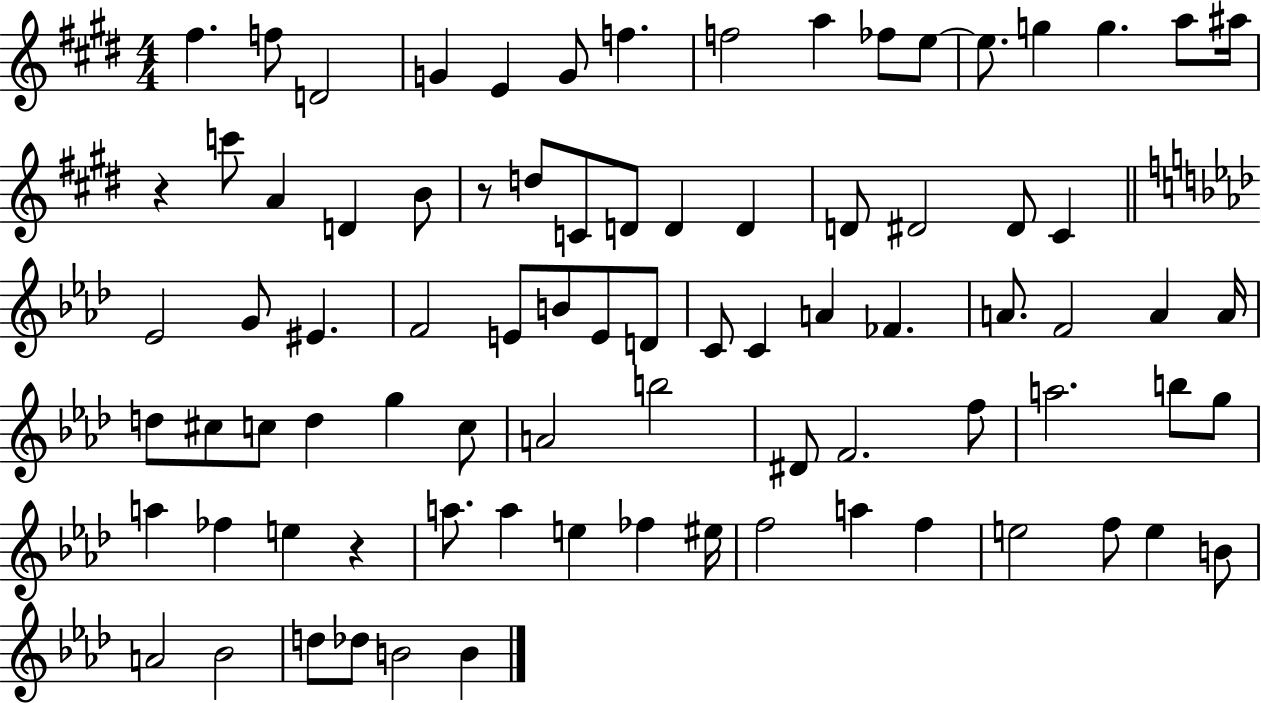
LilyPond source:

{
  \clef treble
  \numericTimeSignature
  \time 4/4
  \key e \major
  fis''4. f''8 d'2 | g'4 e'4 g'8 f''4. | f''2 a''4 fes''8 e''8~ | e''8. g''4 g''4. a''8 ais''16 | \break r4 c'''8 a'4 d'4 b'8 | r8 d''8 c'8 d'8 d'4 d'4 | d'8 dis'2 dis'8 cis'4 | \bar "||" \break \key aes \major ees'2 g'8 eis'4. | f'2 e'8 b'8 e'8 d'8 | c'8 c'4 a'4 fes'4. | a'8. f'2 a'4 a'16 | \break d''8 cis''8 c''8 d''4 g''4 c''8 | a'2 b''2 | dis'8 f'2. f''8 | a''2. b''8 g''8 | \break a''4 fes''4 e''4 r4 | a''8. a''4 e''4 fes''4 eis''16 | f''2 a''4 f''4 | e''2 f''8 e''4 b'8 | \break a'2 bes'2 | d''8 des''8 b'2 b'4 | \bar "|."
}